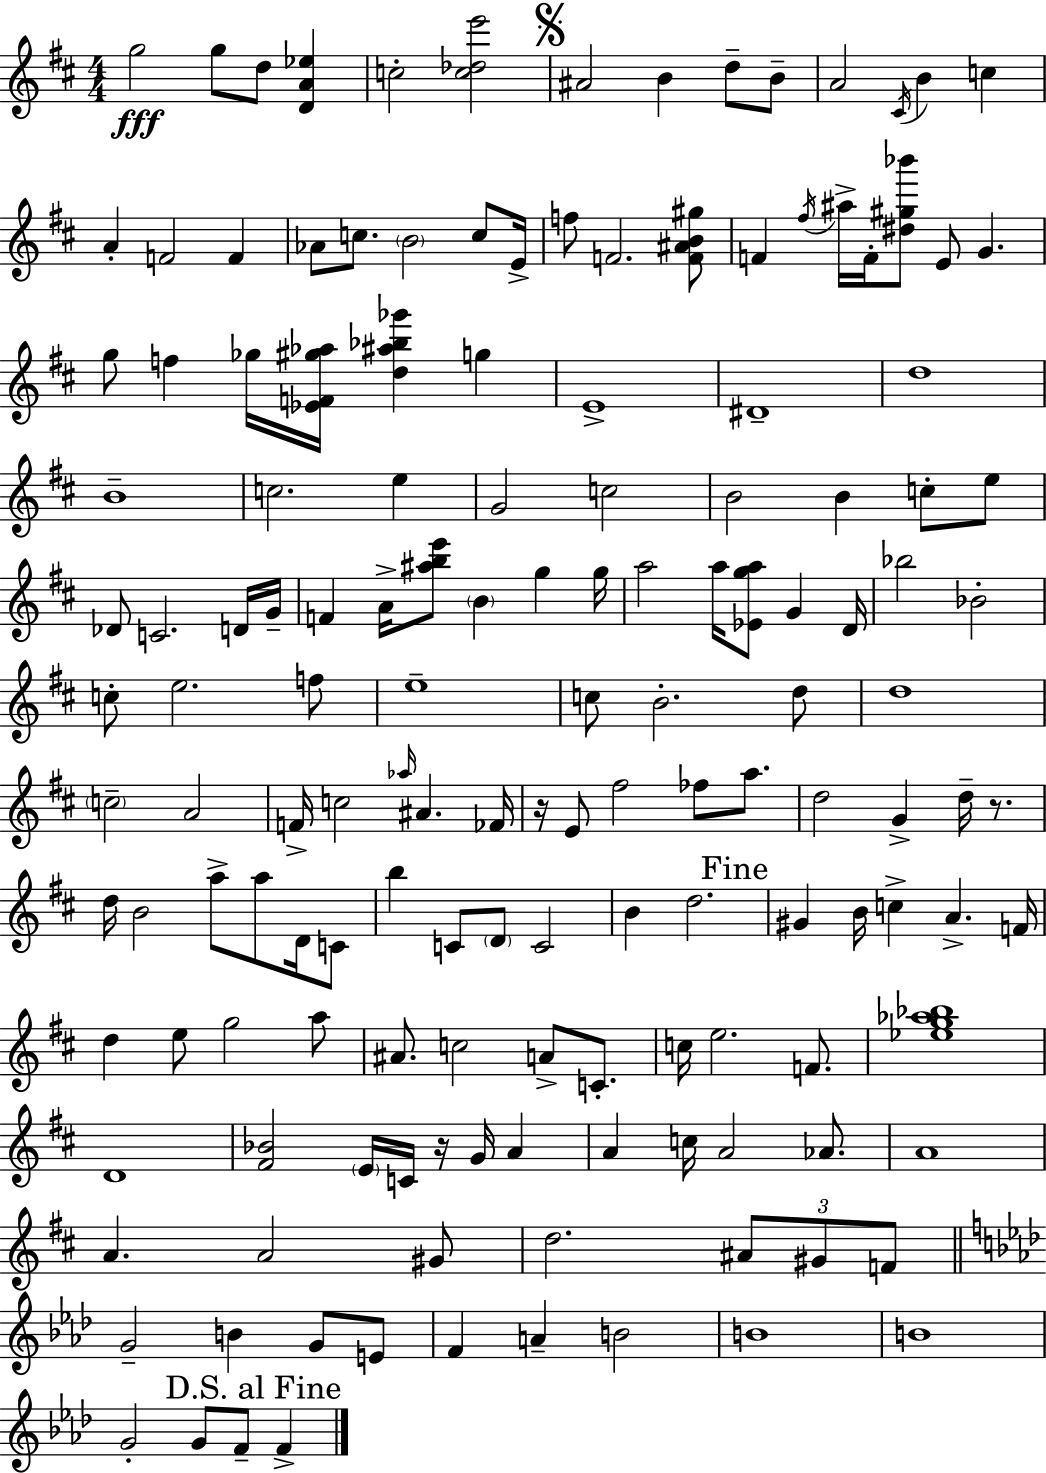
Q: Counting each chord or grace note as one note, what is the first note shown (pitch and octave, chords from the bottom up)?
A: G5